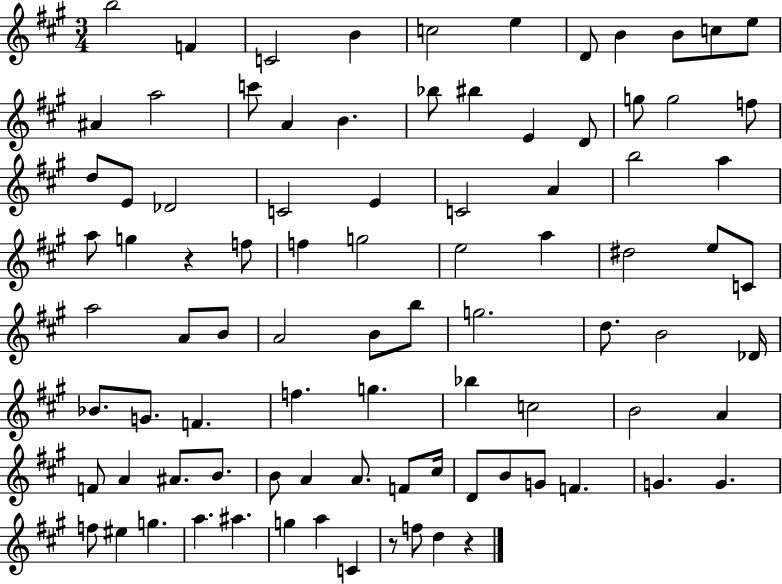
B5/h F4/q C4/h B4/q C5/h E5/q D4/e B4/q B4/e C5/e E5/e A#4/q A5/h C6/e A4/q B4/q. Bb5/e B#5/q E4/q D4/e G5/e G5/h F5/e D5/e E4/e Db4/h C4/h E4/q C4/h A4/q B5/h A5/q A5/e G5/q R/q F5/e F5/q G5/h E5/h A5/q D#5/h E5/e C4/e A5/h A4/e B4/e A4/h B4/e B5/e G5/h. D5/e. B4/h Db4/s Bb4/e. G4/e. F4/q. F5/q. G5/q. Bb5/q C5/h B4/h A4/q F4/e A4/q A#4/e. B4/e. B4/e A4/q A4/e. F4/e C#5/s D4/e B4/e G4/e F4/q. G4/q. G4/q. F5/e E#5/q G5/q. A5/q. A#5/q. G5/q A5/q C4/q R/e F5/e D5/q R/q